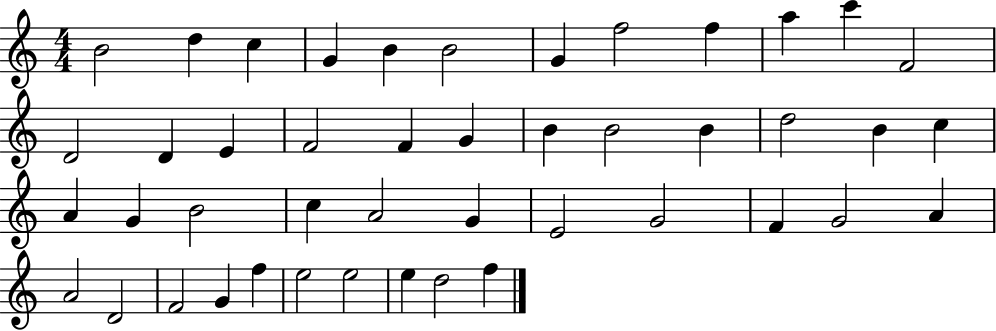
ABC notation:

X:1
T:
M:4/4
L:1/8
K:C
B4 d2 c2 | G2 B2 B4 | G2 f4 f2 | a2 c'2 F4 |
D4 D2 E2 | F4 F2 G2 | B2 B4 B2 | d4 B2 c2 |
A2 G2 B4 | c2 A4 G2 | E4 G4 | F2 G4 A2 |
A4 D4 | F4 G2 f2 | e4 e4 | e2 d4 f2 |]